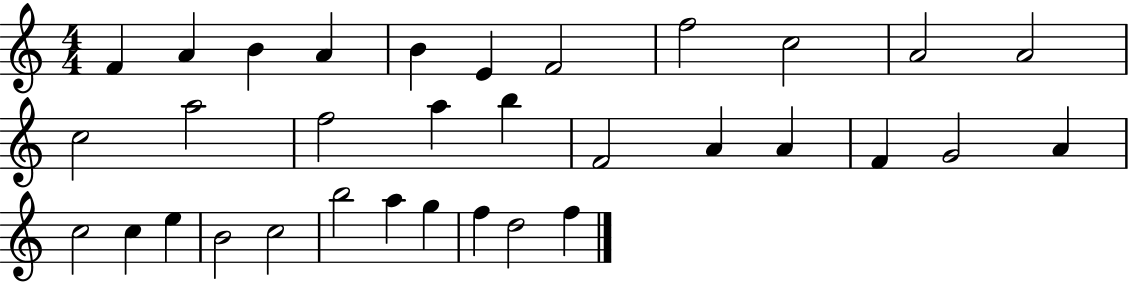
F4/q A4/q B4/q A4/q B4/q E4/q F4/h F5/h C5/h A4/h A4/h C5/h A5/h F5/h A5/q B5/q F4/h A4/q A4/q F4/q G4/h A4/q C5/h C5/q E5/q B4/h C5/h B5/h A5/q G5/q F5/q D5/h F5/q